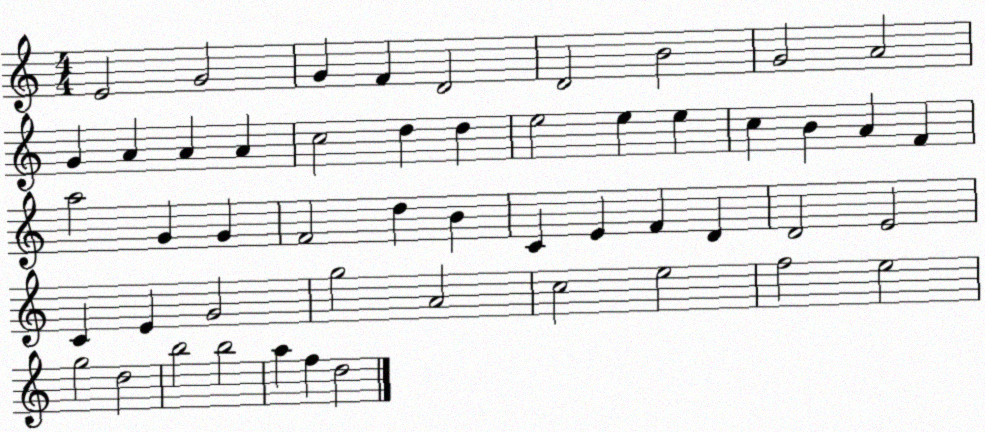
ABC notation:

X:1
T:
M:4/4
L:1/8
K:C
E4 G4 | G2 F2 D4 | D4 B4 | G4 A4 |
G2 A2 A2 A2 | c4 d2 d2 | e4 e2 e2 | c2 B2 A2 F2 |
a4 G2 G2 | F4 d2 B2 | C2 E2 F2 D2 | D4 E4 |
C2 E2 G4 | g4 A4 | c4 e4 | f4 e4 |
g4 d4 | b4 b4 | a2 f2 d4 |]